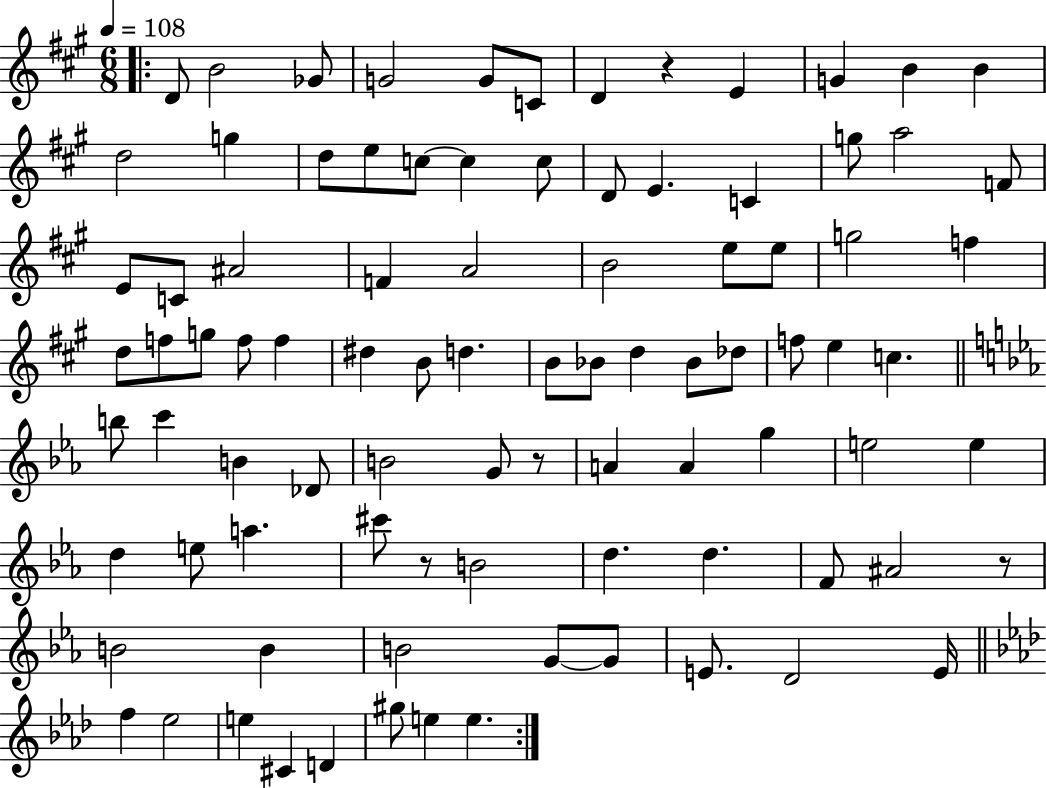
{
  \clef treble
  \numericTimeSignature
  \time 6/8
  \key a \major
  \tempo 4 = 108
  \repeat volta 2 { \bar ".|:" d'8 b'2 ges'8 | g'2 g'8 c'8 | d'4 r4 e'4 | g'4 b'4 b'4 | \break d''2 g''4 | d''8 e''8 c''8~ c''4 c''8 | d'8 e'4. c'4 | g''8 a''2 f'8 | \break e'8 c'8 ais'2 | f'4 a'2 | b'2 e''8 e''8 | g''2 f''4 | \break d''8 f''8 g''8 f''8 f''4 | dis''4 b'8 d''4. | b'8 bes'8 d''4 bes'8 des''8 | f''8 e''4 c''4. | \break \bar "||" \break \key c \minor b''8 c'''4 b'4 des'8 | b'2 g'8 r8 | a'4 a'4 g''4 | e''2 e''4 | \break d''4 e''8 a''4. | cis'''8 r8 b'2 | d''4. d''4. | f'8 ais'2 r8 | \break b'2 b'4 | b'2 g'8~ g'8 | e'8. d'2 e'16 | \bar "||" \break \key f \minor f''4 ees''2 | e''4 cis'4 d'4 | gis''8 e''4 e''4. | }
}